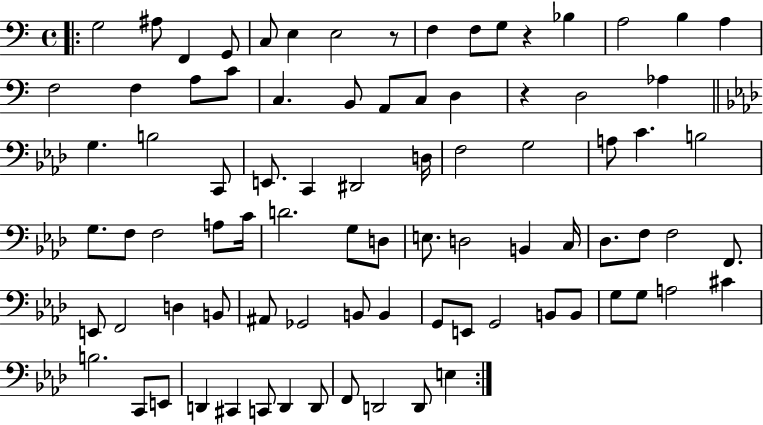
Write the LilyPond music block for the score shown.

{
  \clef bass
  \time 4/4
  \defaultTimeSignature
  \key c \major
  \repeat volta 2 { \bar ".|:" g2 ais8 f,4 g,8 | c8 e4 e2 r8 | f4 f8 g8 r4 bes4 | a2 b4 a4 | \break f2 f4 a8 c'8 | c4. b,8 a,8 c8 d4 | r4 d2 aes4 | \bar "||" \break \key aes \major g4. b2 c,8 | e,8. c,4 dis,2 d16 | f2 g2 | a8 c'4. b2 | \break g8. f8 f2 a8 c'16 | d'2. g8 d8 | e8. d2 b,4 c16 | des8. f8 f2 f,8. | \break e,8 f,2 d4 b,8 | ais,8 ges,2 b,8 b,4 | g,8 e,8 g,2 b,8 b,8 | g8 g8 a2 cis'4 | \break b2. c,8 e,8 | d,4 cis,4 c,8 d,4 d,8 | f,8 d,2 d,8 e4 | }
}